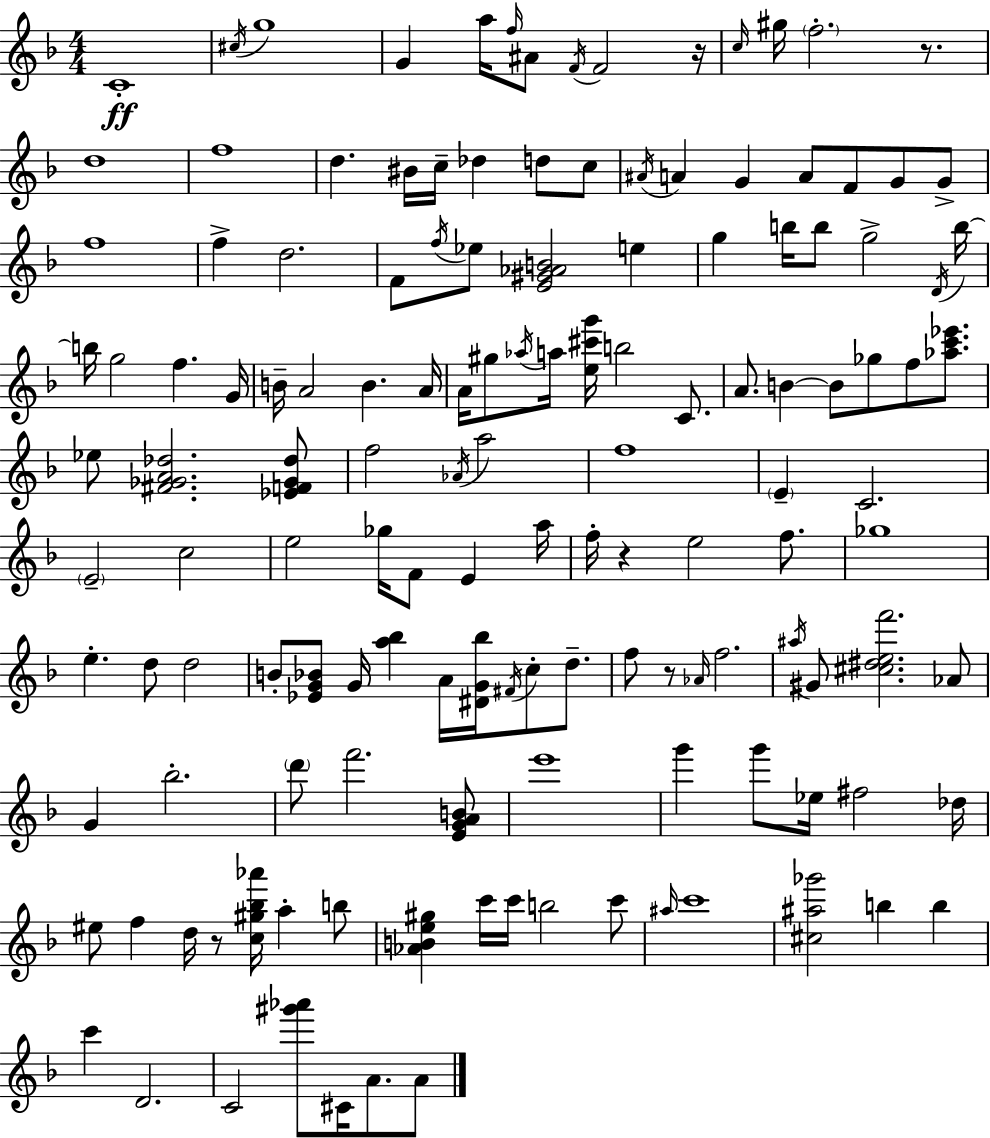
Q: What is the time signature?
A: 4/4